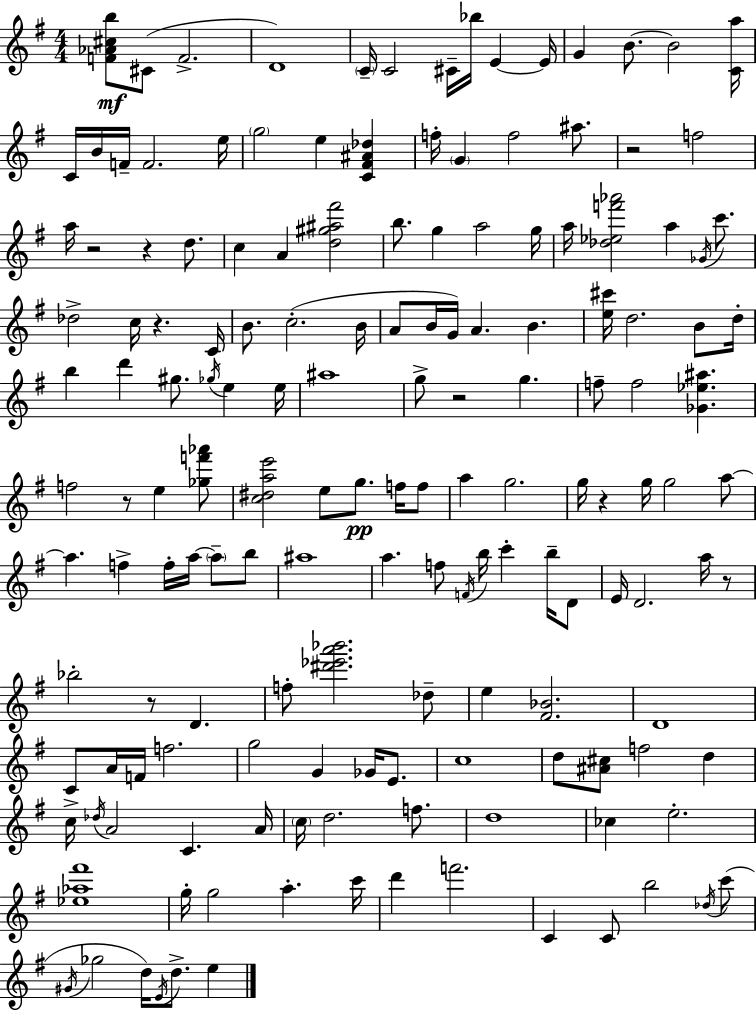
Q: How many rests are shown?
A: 9